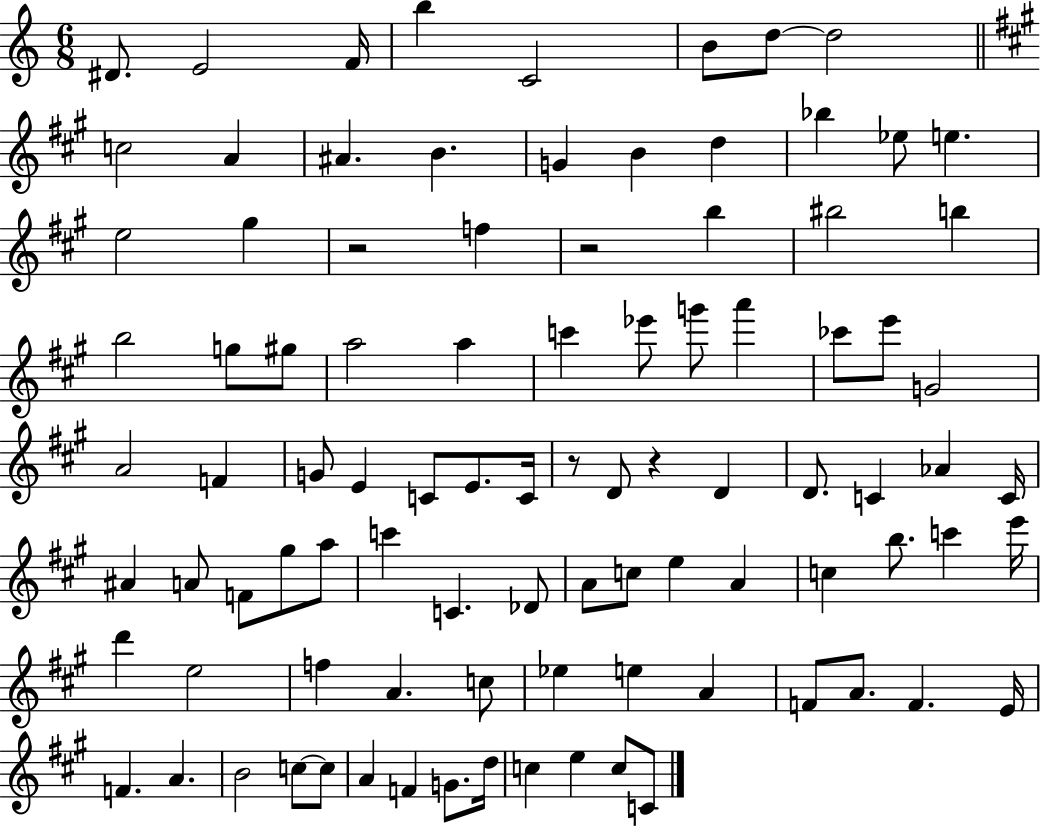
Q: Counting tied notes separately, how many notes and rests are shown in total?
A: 94